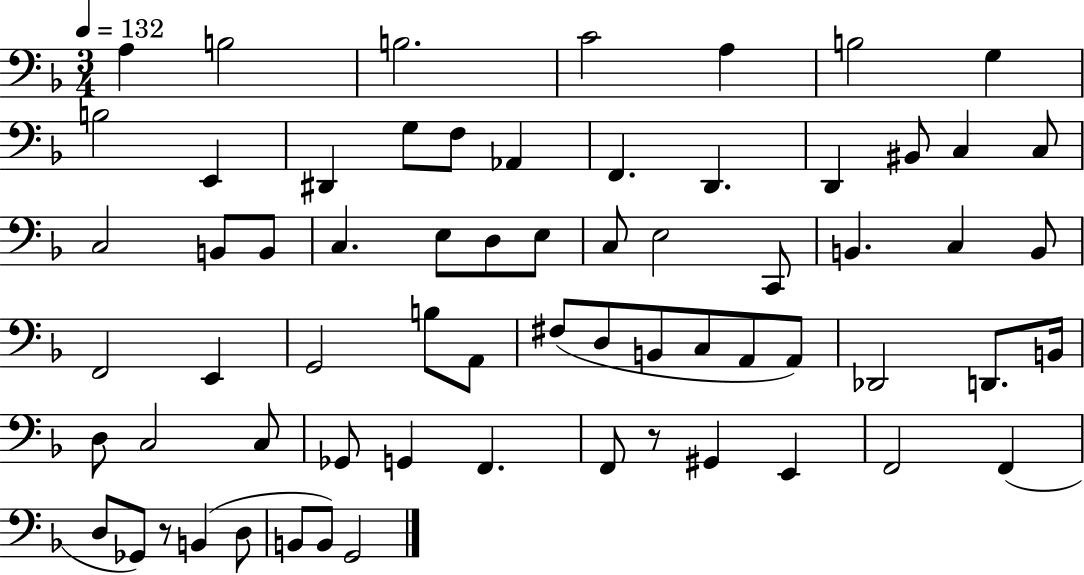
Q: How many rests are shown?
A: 2